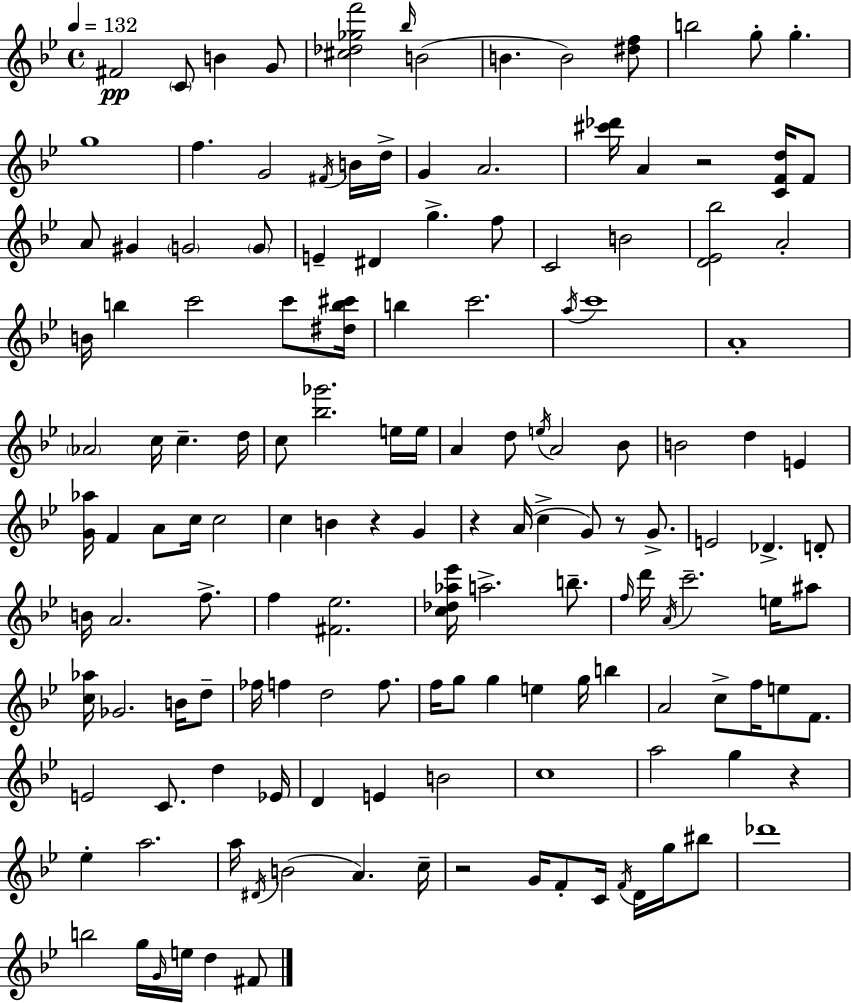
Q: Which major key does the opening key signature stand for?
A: Bb major